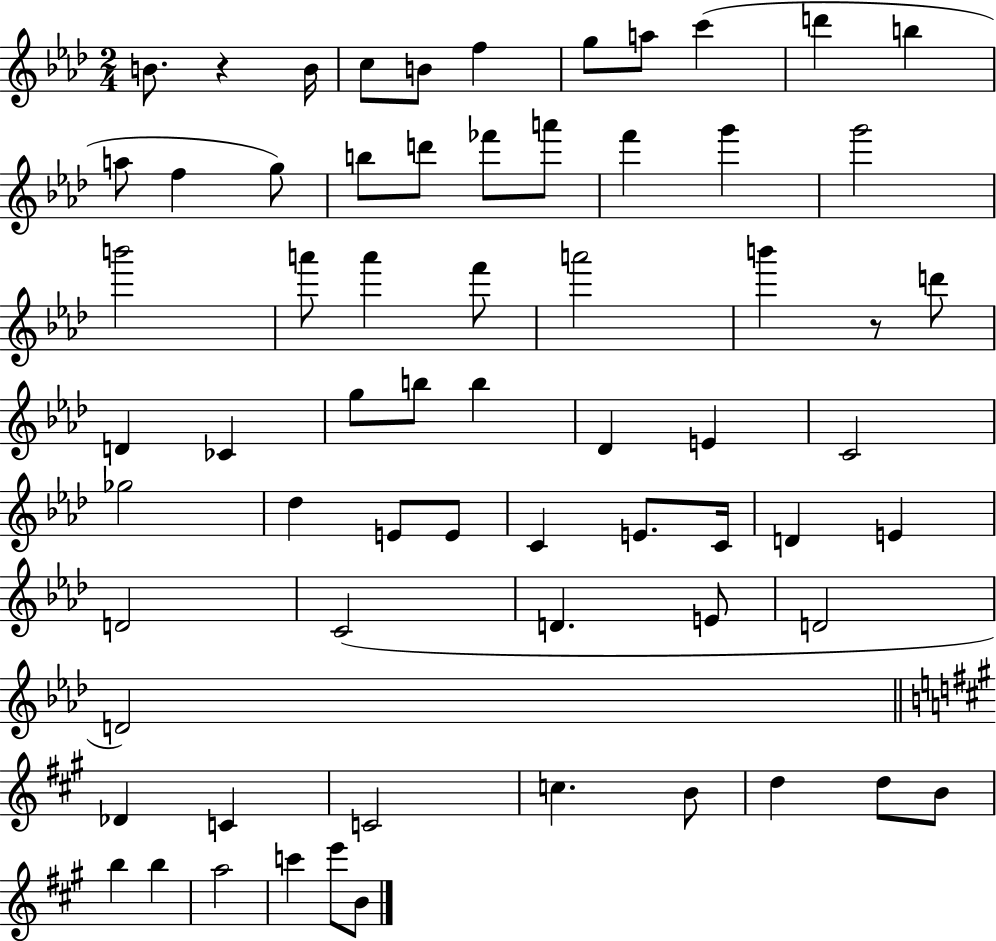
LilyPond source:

{
  \clef treble
  \numericTimeSignature
  \time 2/4
  \key aes \major
  b'8. r4 b'16 | c''8 b'8 f''4 | g''8 a''8 c'''4( | d'''4 b''4 | \break a''8 f''4 g''8) | b''8 d'''8 fes'''8 a'''8 | f'''4 g'''4 | g'''2 | \break b'''2 | a'''8 a'''4 f'''8 | a'''2 | b'''4 r8 d'''8 | \break d'4 ces'4 | g''8 b''8 b''4 | des'4 e'4 | c'2 | \break ges''2 | des''4 e'8 e'8 | c'4 e'8. c'16 | d'4 e'4 | \break d'2 | c'2( | d'4. e'8 | d'2 | \break d'2) | \bar "||" \break \key a \major des'4 c'4 | c'2 | c''4. b'8 | d''4 d''8 b'8 | \break b''4 b''4 | a''2 | c'''4 e'''8 b'8 | \bar "|."
}